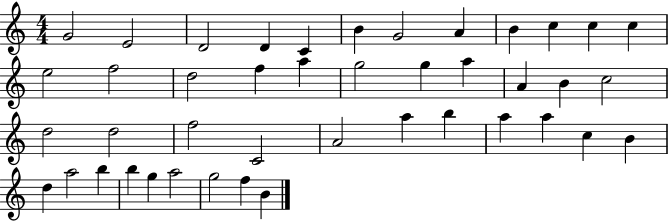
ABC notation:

X:1
T:
M:4/4
L:1/8
K:C
G4 E4 | D4 D2 C2 | B2 G4 A2 | B2 c2 c2 c2 |
e4 f4 | d4 f2 a2 | g4 g2 a2 | A2 B2 c4 |
d4 d4 | f4 C4 | A4 a2 b2 | a2 a2 c2 B2 |
d2 a4 b2 | b2 g2 a4 | g4 f2 B2 |]